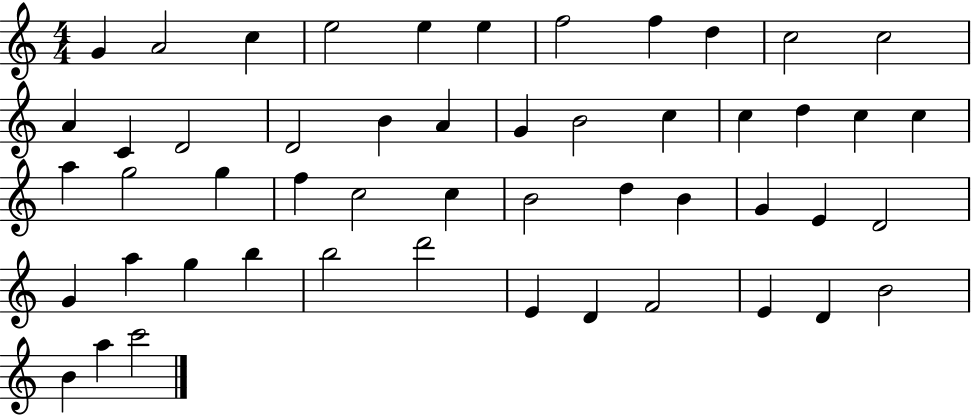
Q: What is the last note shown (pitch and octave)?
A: C6